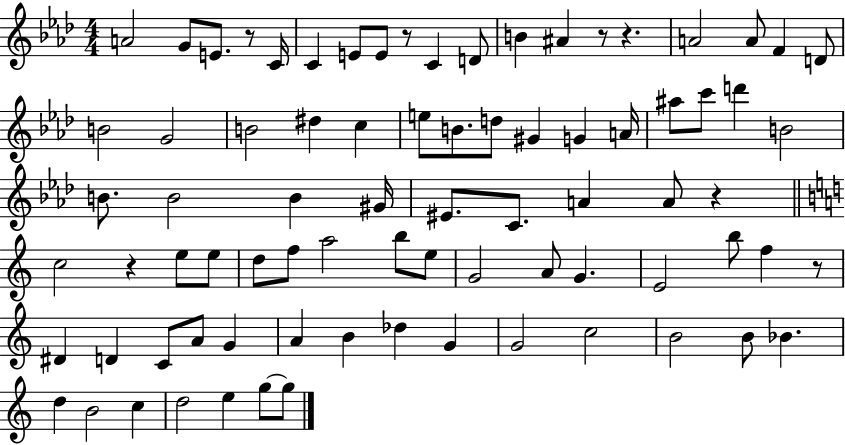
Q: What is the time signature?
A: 4/4